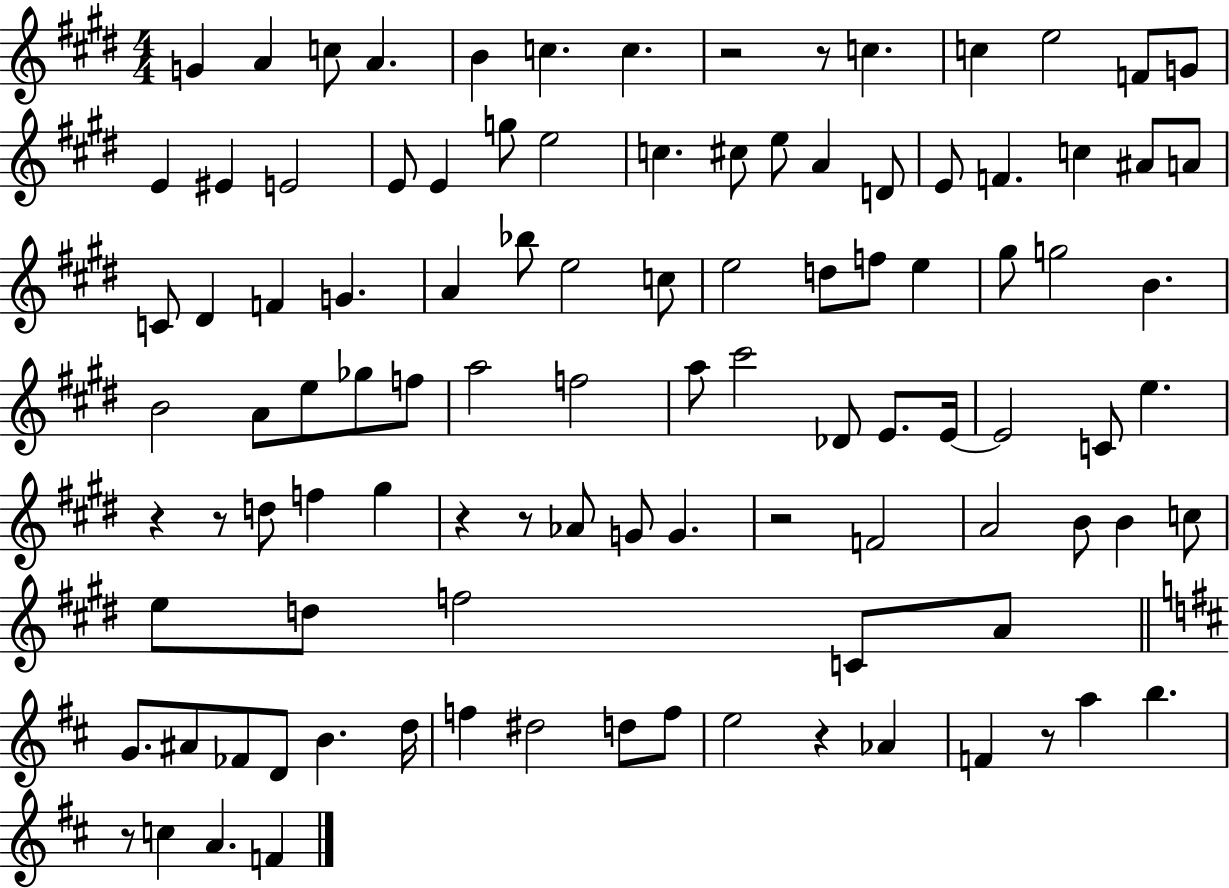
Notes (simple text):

G4/q A4/q C5/e A4/q. B4/q C5/q. C5/q. R/h R/e C5/q. C5/q E5/h F4/e G4/e E4/q E#4/q E4/h E4/e E4/q G5/e E5/h C5/q. C#5/e E5/e A4/q D4/e E4/e F4/q. C5/q A#4/e A4/e C4/e D#4/q F4/q G4/q. A4/q Bb5/e E5/h C5/e E5/h D5/e F5/e E5/q G#5/e G5/h B4/q. B4/h A4/e E5/e Gb5/e F5/e A5/h F5/h A5/e C#6/h Db4/e E4/e. E4/s E4/h C4/e E5/q. R/q R/e D5/e F5/q G#5/q R/q R/e Ab4/e G4/e G4/q. R/h F4/h A4/h B4/e B4/q C5/e E5/e D5/e F5/h C4/e A4/e G4/e. A#4/e Fb4/e D4/e B4/q. D5/s F5/q D#5/h D5/e F5/e E5/h R/q Ab4/q F4/q R/e A5/q B5/q. R/e C5/q A4/q. F4/q